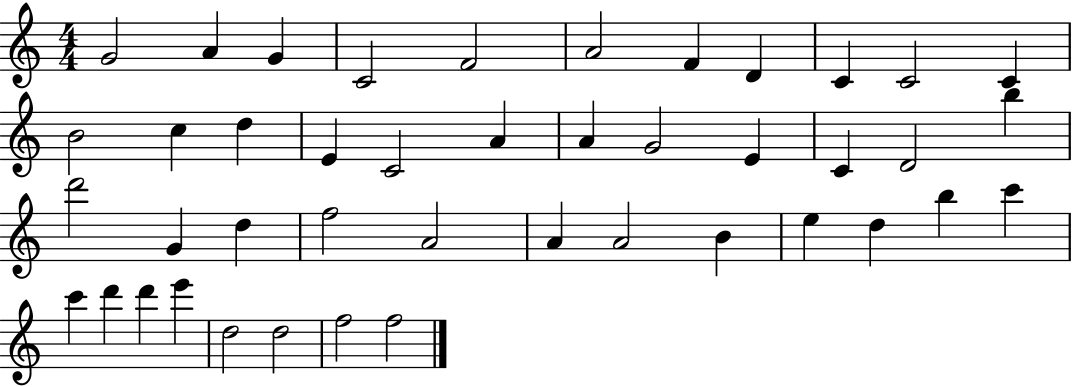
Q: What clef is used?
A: treble